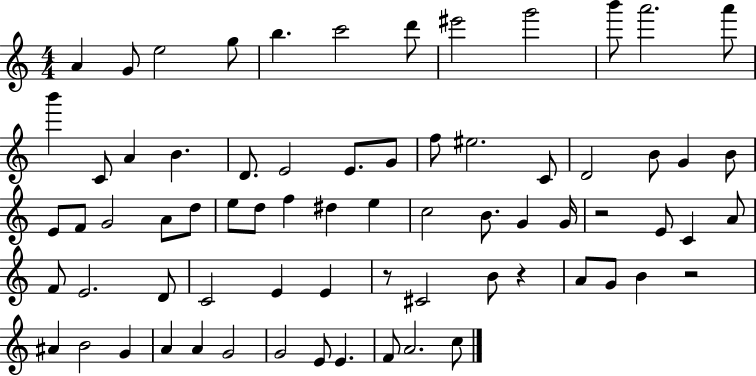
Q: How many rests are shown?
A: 4